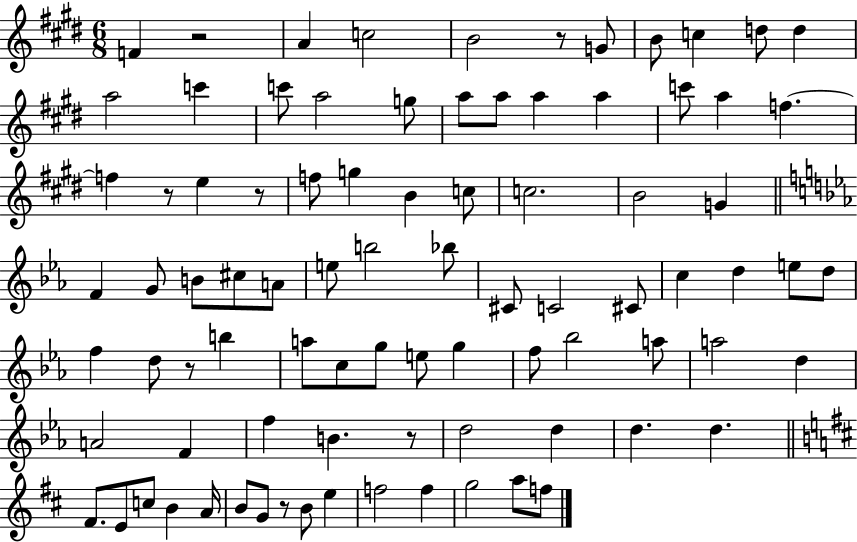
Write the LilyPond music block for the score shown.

{
  \clef treble
  \numericTimeSignature
  \time 6/8
  \key e \major
  f'4 r2 | a'4 c''2 | b'2 r8 g'8 | b'8 c''4 d''8 d''4 | \break a''2 c'''4 | c'''8 a''2 g''8 | a''8 a''8 a''4 a''4 | c'''8 a''4 f''4.~ | \break f''4 r8 e''4 r8 | f''8 g''4 b'4 c''8 | c''2. | b'2 g'4 | \break \bar "||" \break \key c \minor f'4 g'8 b'8 cis''8 a'8 | e''8 b''2 bes''8 | cis'8 c'2 cis'8 | c''4 d''4 e''8 d''8 | \break f''4 d''8 r8 b''4 | a''8 c''8 g''8 e''8 g''4 | f''8 bes''2 a''8 | a''2 d''4 | \break a'2 f'4 | f''4 b'4. r8 | d''2 d''4 | d''4. d''4. | \break \bar "||" \break \key b \minor fis'8. e'8 c''8 b'4 a'16 | b'8 g'8 r8 b'8 e''4 | f''2 f''4 | g''2 a''8 f''8 | \break \bar "|."
}